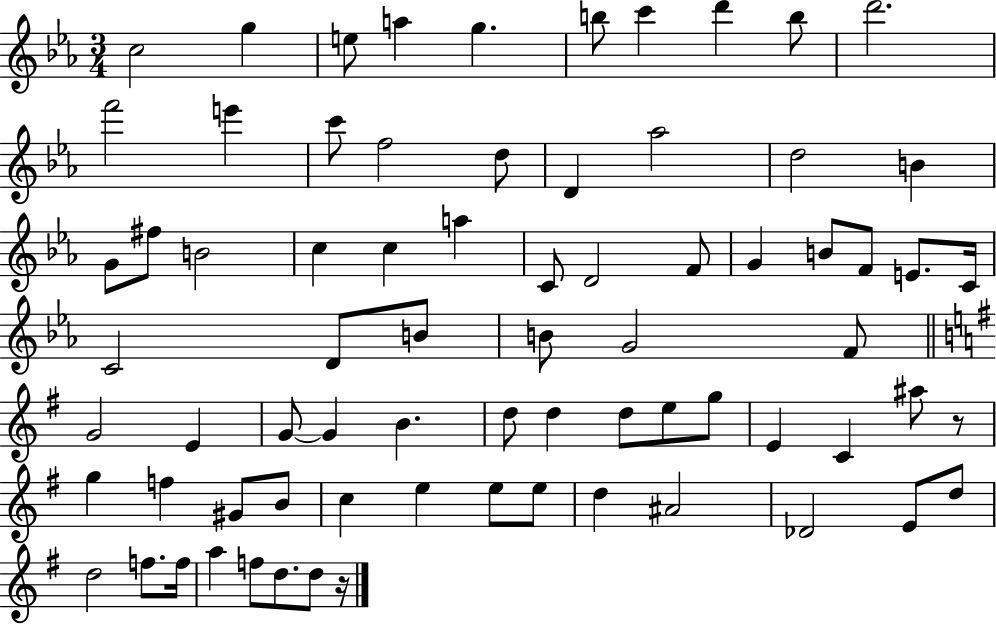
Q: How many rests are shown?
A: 2